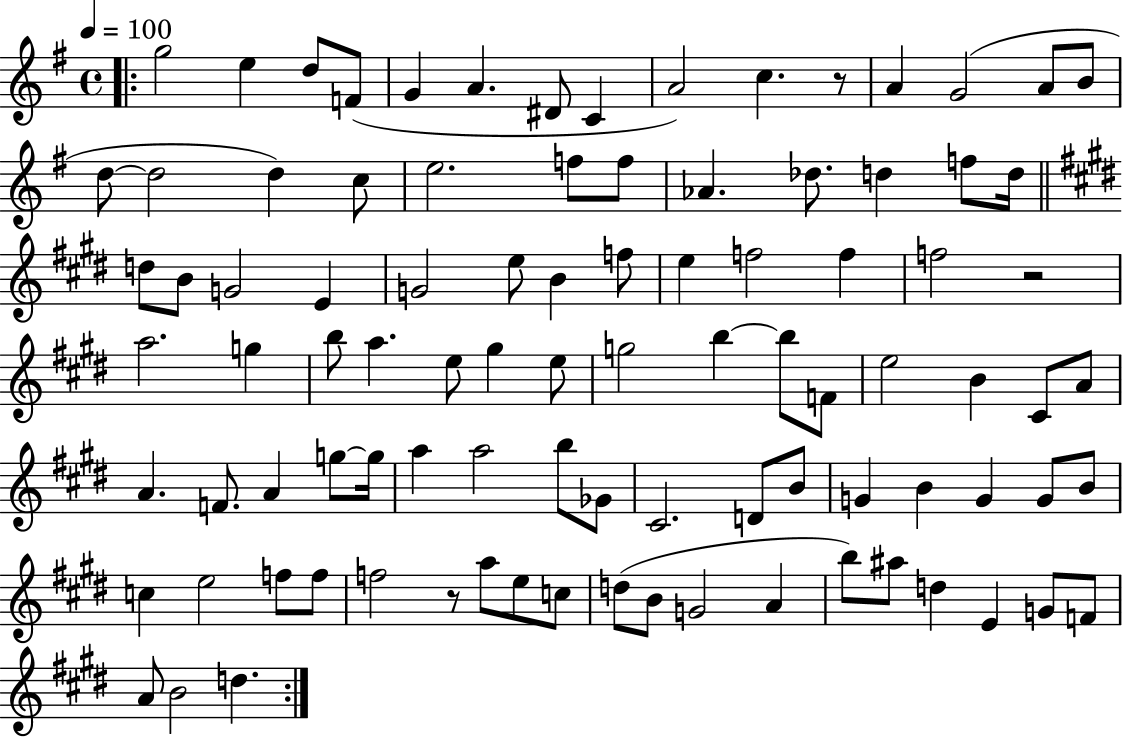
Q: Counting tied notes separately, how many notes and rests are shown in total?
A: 94